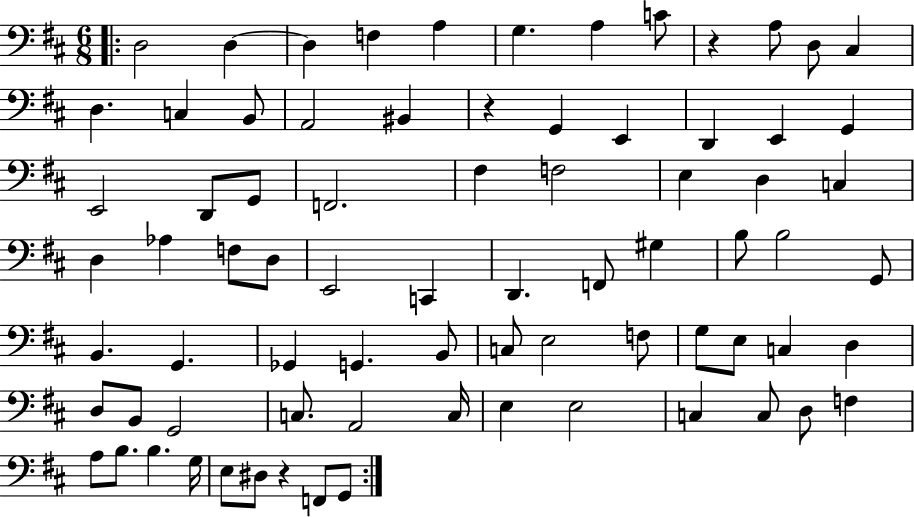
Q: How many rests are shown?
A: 3